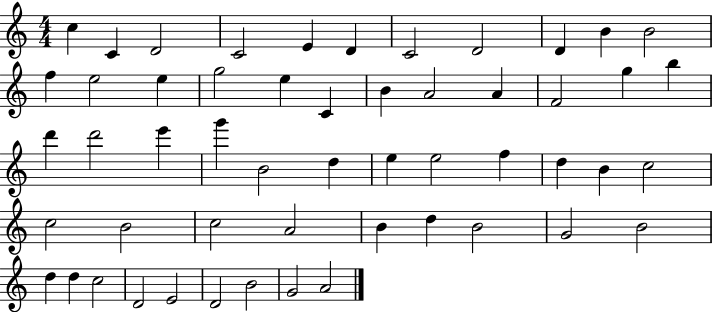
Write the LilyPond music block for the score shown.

{
  \clef treble
  \numericTimeSignature
  \time 4/4
  \key c \major
  c''4 c'4 d'2 | c'2 e'4 d'4 | c'2 d'2 | d'4 b'4 b'2 | \break f''4 e''2 e''4 | g''2 e''4 c'4 | b'4 a'2 a'4 | f'2 g''4 b''4 | \break d'''4 d'''2 e'''4 | g'''4 b'2 d''4 | e''4 e''2 f''4 | d''4 b'4 c''2 | \break c''2 b'2 | c''2 a'2 | b'4 d''4 b'2 | g'2 b'2 | \break d''4 d''4 c''2 | d'2 e'2 | d'2 b'2 | g'2 a'2 | \break \bar "|."
}